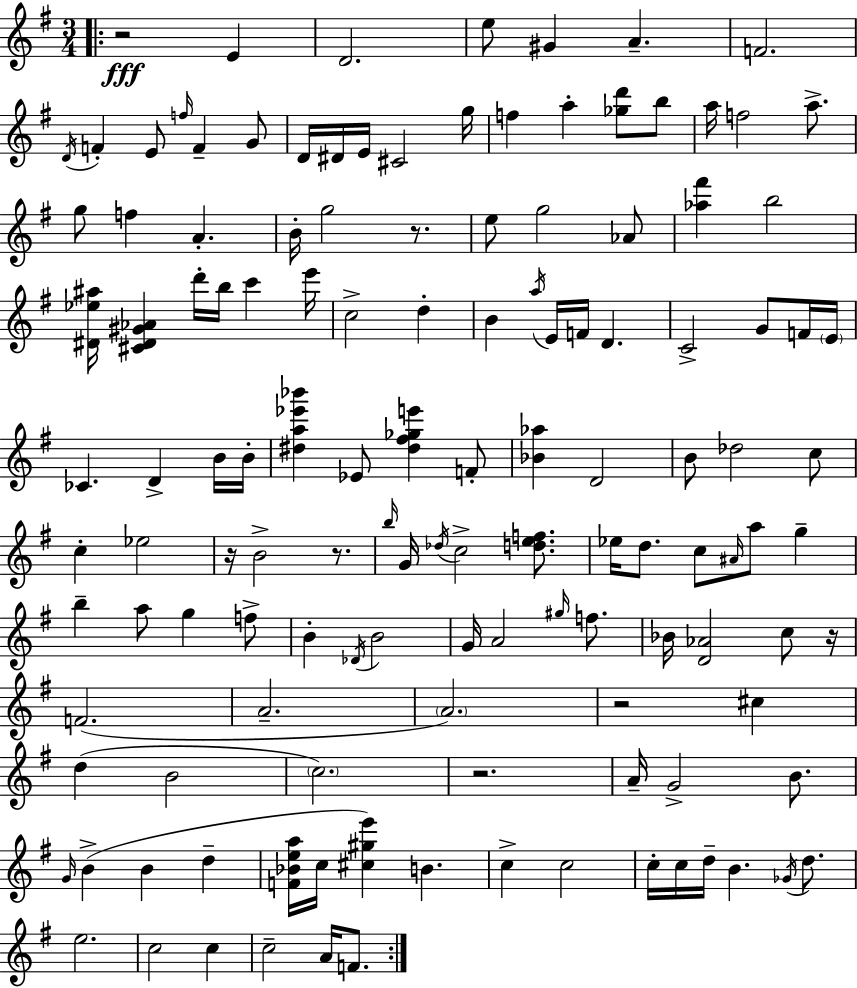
{
  \clef treble
  \numericTimeSignature
  \time 3/4
  \key e \minor
  \repeat volta 2 { \bar ".|:" r2\fff e'4 | d'2. | e''8 gis'4 a'4.-- | f'2. | \break \acciaccatura { d'16 } f'4-. e'8 \grace { f''16 } f'4-- g'8 | d'16 dis'16 e'16 cis'2 g''16 | f''4 a''4-. <ges'' d'''>8 b''8 | a''16 f''2 a''8.-> | \break g''8 f''4 a'4.-. | b'16-. g''2 r8. | e''8 g''2 aes'8 | <aes'' fis'''>4 b''2 | \break <dis' ees'' ais''>16 <cis' dis' gis' aes'>4 d'''16-. b''16 c'''4 e'''16 | c''2-> d''4-. | b'4 \acciaccatura { a''16 } e'16 f'16 d'4. | c'2-> g'8 f'16 \parenthesize e'16 | \break ces'4. d'4-> b'16 b'16-. | <dis'' a'' ees''' bes'''>4 ees'8 <dis'' fis'' ges'' e'''>4 f'8-. | <bes' aes''>4 d'2 | b'8 des''2 c''8 | \break c''4-. ees''2 | r16 b'2-> r8. | \grace { b''16 } g'16 \acciaccatura { des''16 } c''2-> <d'' e'' f''>8. | ees''16 d''8. c''8 \grace { ais'16 } a''8 g''4-- | \break b''4-- a''8 g''4 f''8-> | b'4-. \acciaccatura { des'16 } b'2 | g'16 a'2 \grace { gis''16 } f''8. | bes'16 <d' aes'>2 c''8 r16 | \break f'2.( | a'2.-- | \parenthesize a'2.) | r2 cis''4 | \break d''4( b'2 | \parenthesize c''2.) | r2. | a'16-- g'2-> b'8. | \break \grace { g'16 } b'4->( b'4 d''4-- | <f' bes' e'' a''>16 c''16 <cis'' gis'' e'''>4) b'4. | c''4-> c''2 | c''16-. c''16 d''16-- b'4. \acciaccatura { ges'16 } d''8. | \break e''2. | c''2 c''4 | c''2-- a'16 f'8. | }
}